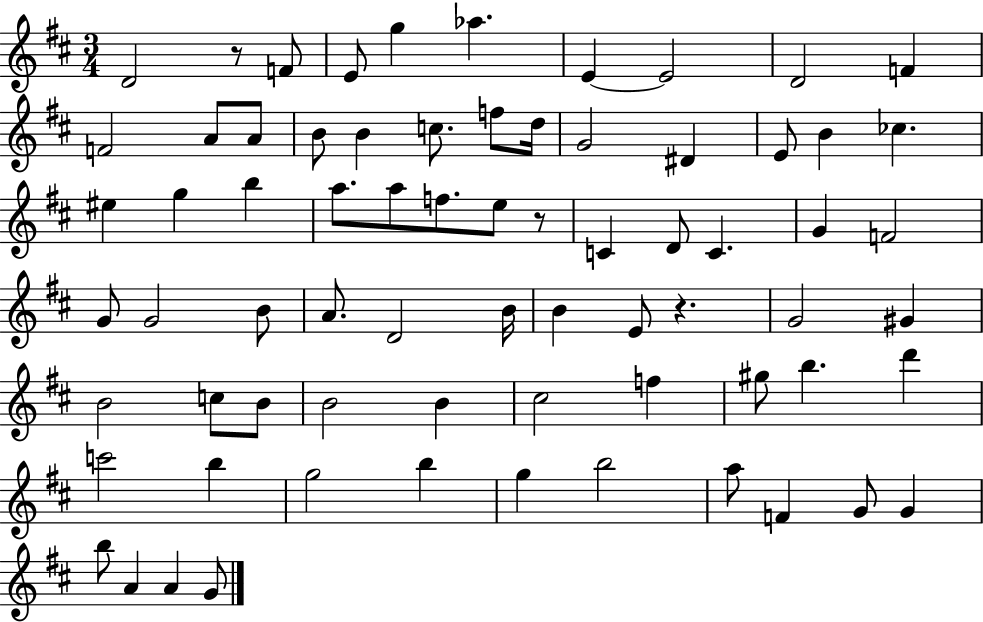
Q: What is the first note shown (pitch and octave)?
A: D4